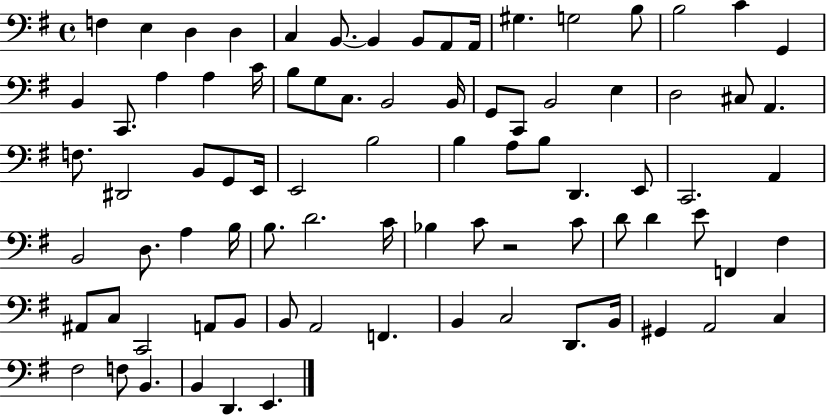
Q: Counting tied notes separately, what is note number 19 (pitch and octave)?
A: A3